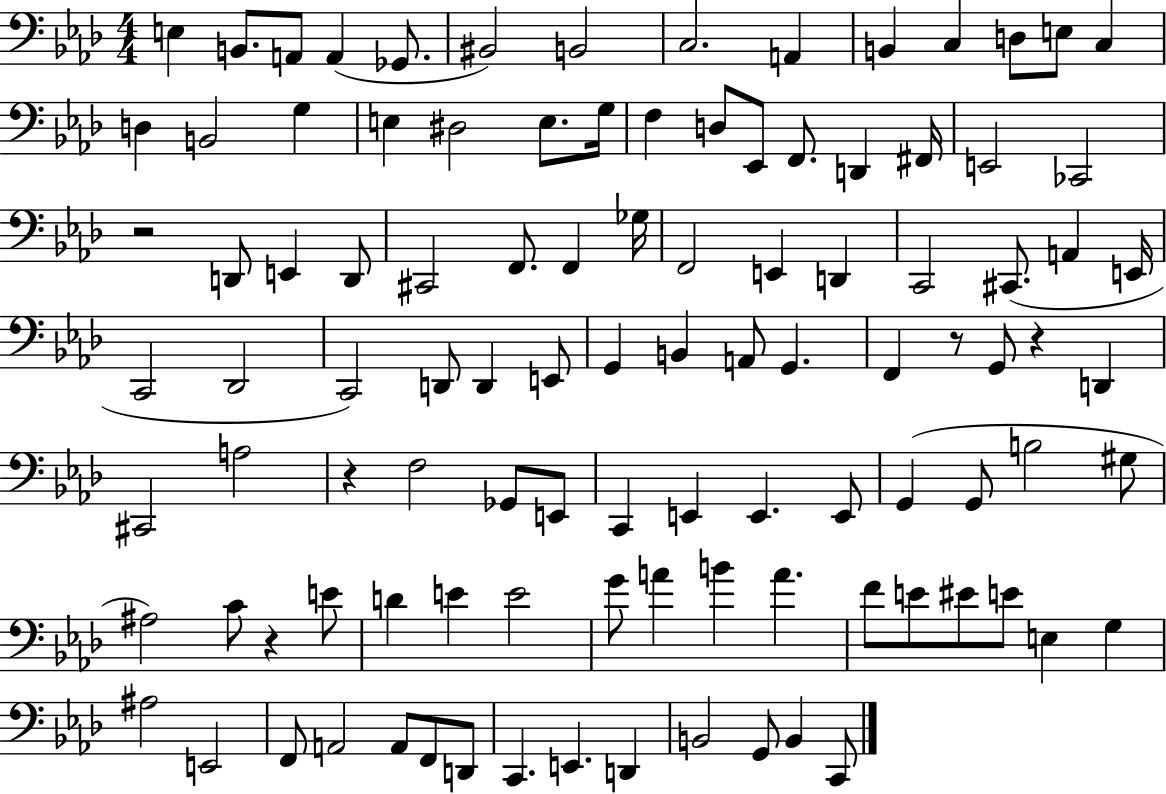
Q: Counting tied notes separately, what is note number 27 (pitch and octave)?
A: F#2